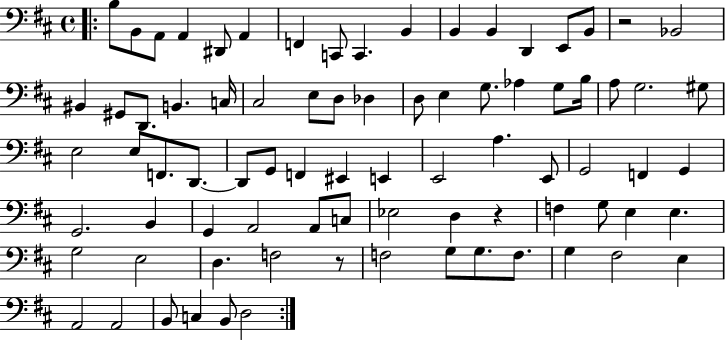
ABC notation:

X:1
T:
M:C
L:1/8
K:D clef=bass
|: B, B,, A,, A,,2 ^D,, A,,2 | =F,,2 =C,, =C,,3 B,,2 | B,,2 B,,2 D,,2 E,, B,, | z4 _B,,4 |
^B,,2 ^G,, D,,3/2 =B,,3 =C,/2 | C,4 E, D, _D,2 | D, E,2 G,3/2 _A,2 G, B,/2 | A, G,6 ^G, |
E,4 E, =F,,3/2 D,,3/2- | D,, G,, =F,,2 ^E,,2 =E,,2 | E,,4 A,3 E,, | G,,4 =F,,2 G,,2 |
G,,6 B,,2 | G,,2 A,,4 A,, =C, | _E,4 D,2 z2 | =F,2 G, E,2 E,3 |
G,4 E,4 | D,3 =F,4 z | =F,4 G, G,3/2 =F,3/2 | G,2 F,4 E,2 |
A,,4 A,,4 | B,, =C,2 B,, D,4 :|